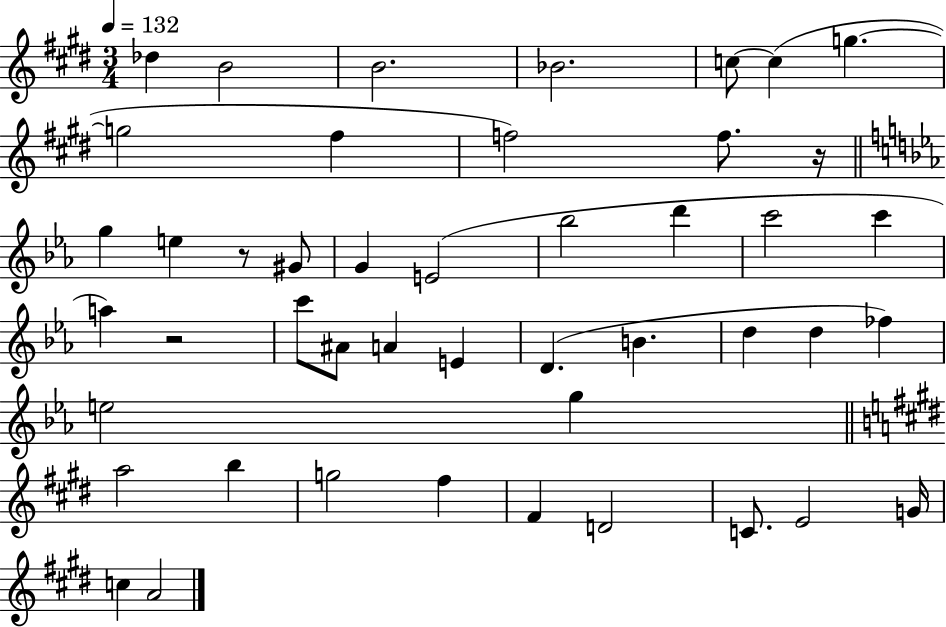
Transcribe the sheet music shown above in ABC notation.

X:1
T:
M:3/4
L:1/8
Q:1/4=132
K:E
_d2 B4 | B6 | _B6 | =c- (=c2 =g3- |
=g4 f2 | =f4) =f3/2 z/2 ||
K:Cm
g2 =e2 z ^G | G2 (=E4 | b4 d'2 | c'4 c'2 |
=a2) z4 | c' ^A =A2 =E2 | (D3 =B3 | d2 d2 _f2) |
=e4 g2 ||
K:E
a4 b2 | =g4 f2 | F2 =D4 | =C3/2 E4 =G/2 |
=c2 A4 |]